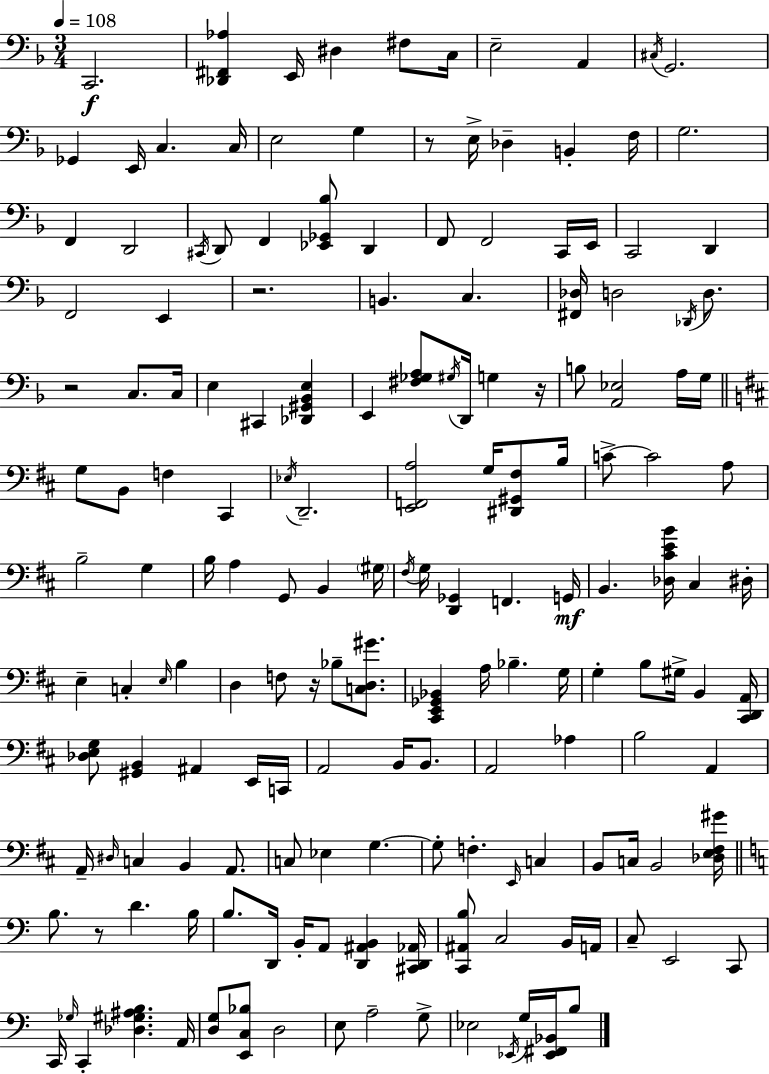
{
  \clef bass
  \numericTimeSignature
  \time 3/4
  \key f \major
  \tempo 4 = 108
  c,2.\f | <des, fis, aes>4 e,16 dis4 fis8 c16 | e2-- a,4 | \acciaccatura { cis16 } g,2. | \break ges,4 e,16 c4. c16 | e2 g4 | r8 e16-> des4-- b,4-. f16 | g2. | \break f,4 d,2 | \acciaccatura { cis,16 } d,8 f,4 <ees, ges, bes>8 d,4 | f,8 f,2 c,16 e,16 | c,2 d,4 | \break f,2 e,4 | r2. | b,4. c4. | <fis, des>16 d2 \acciaccatura { des,16 } d8. | \break r2 c8. c16 | e4 cis,4 <des, gis, bes, e>4 | e,4 <fis ges a>8 \acciaccatura { gis16 } d,16 g4 r16 | b8 <a, ees>2 a16 g16 | \break \bar "||" \break \key d \major g8 b,8 f4 cis,4 | \acciaccatura { ees16 } d,2.-- | <e, f, a>2 g16 <dis, gis, fis>8 b16 | c'8->~ c'2 a8 | \break b2-- g4 | b16 a4 g,8 b,4 \parenthesize gis16 | \acciaccatura { fis16 } g16 <d, ges,>4 f,4. g,16\mf | b,4. <des cis' e' b'>16 cis4 dis16-. | \break e4-- c4-. \grace { e16 } b4 | d4 f8 r16 bes8-- <c d gis'>8. | <cis, e, ges, bes,>4 a16 bes4.-- g16 | g4-. b8 gis16-> b,4 <cis, d, a,>16 | \break <des e g>8 <gis, b,>4 ais,4 e,16 c,16 | a,2 b,16 b,8. | a,2 aes4 | b2 a,4 | \break a,16-- \grace { dis16 } c4 b,4 a,8. | c8 ees4 g4.~ | g8-. f4.-. \grace { e,16 } c4 | b,8 c16 b,2 <des e fis gis'>16 | \break \bar "||" \break \key a \minor b8. r8 d'4. b16 | b8. d,16 b,16-. a,8 <d, ais, b,>4 <cis, d, aes,>16 | <c, ais, b>8 c2 b,16 a,16 | c8-- e,2 c,8 | \break c,16 \grace { ges16 } c,4-. <des gis ais b>4. a,16 | <d g>8 <e, c bes>8 d2 | e8 a2-- g8-> | ees2 \acciaccatura { ees,16 } g16 <ees, fis, bes,>16 b8 | \break \bar "|."
}